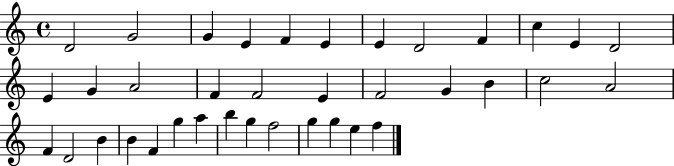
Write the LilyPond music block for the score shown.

{
  \clef treble
  \time 4/4
  \defaultTimeSignature
  \key c \major
  d'2 g'2 | g'4 e'4 f'4 e'4 | e'4 d'2 f'4 | c''4 e'4 d'2 | \break e'4 g'4 a'2 | f'4 f'2 e'4 | f'2 g'4 b'4 | c''2 a'2 | \break f'4 d'2 b'4 | b'4 f'4 g''4 a''4 | b''4 g''4 f''2 | g''4 g''4 e''4 f''4 | \break \bar "|."
}